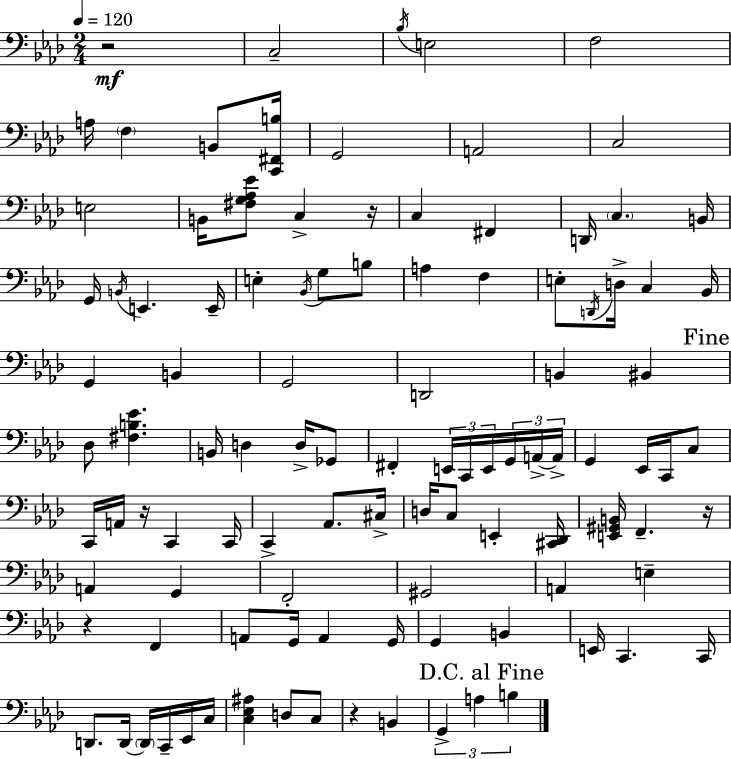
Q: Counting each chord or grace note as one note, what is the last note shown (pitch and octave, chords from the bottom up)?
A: B3